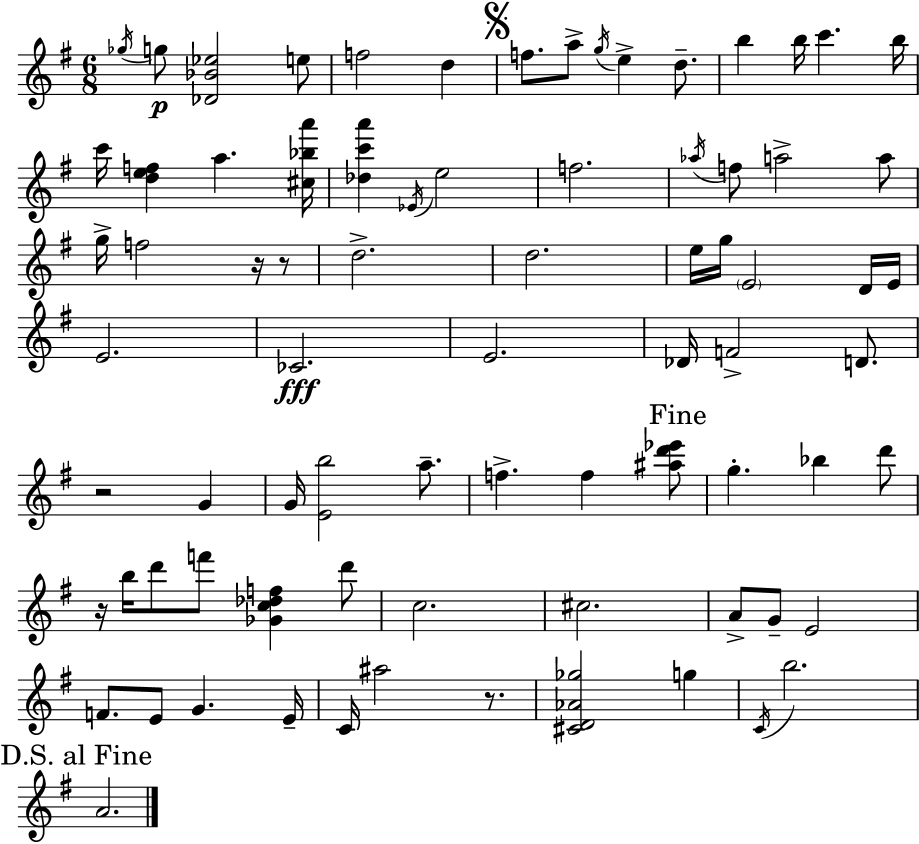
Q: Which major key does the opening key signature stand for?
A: G major